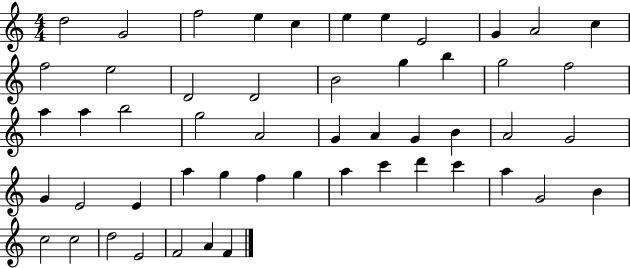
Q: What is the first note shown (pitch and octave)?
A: D5